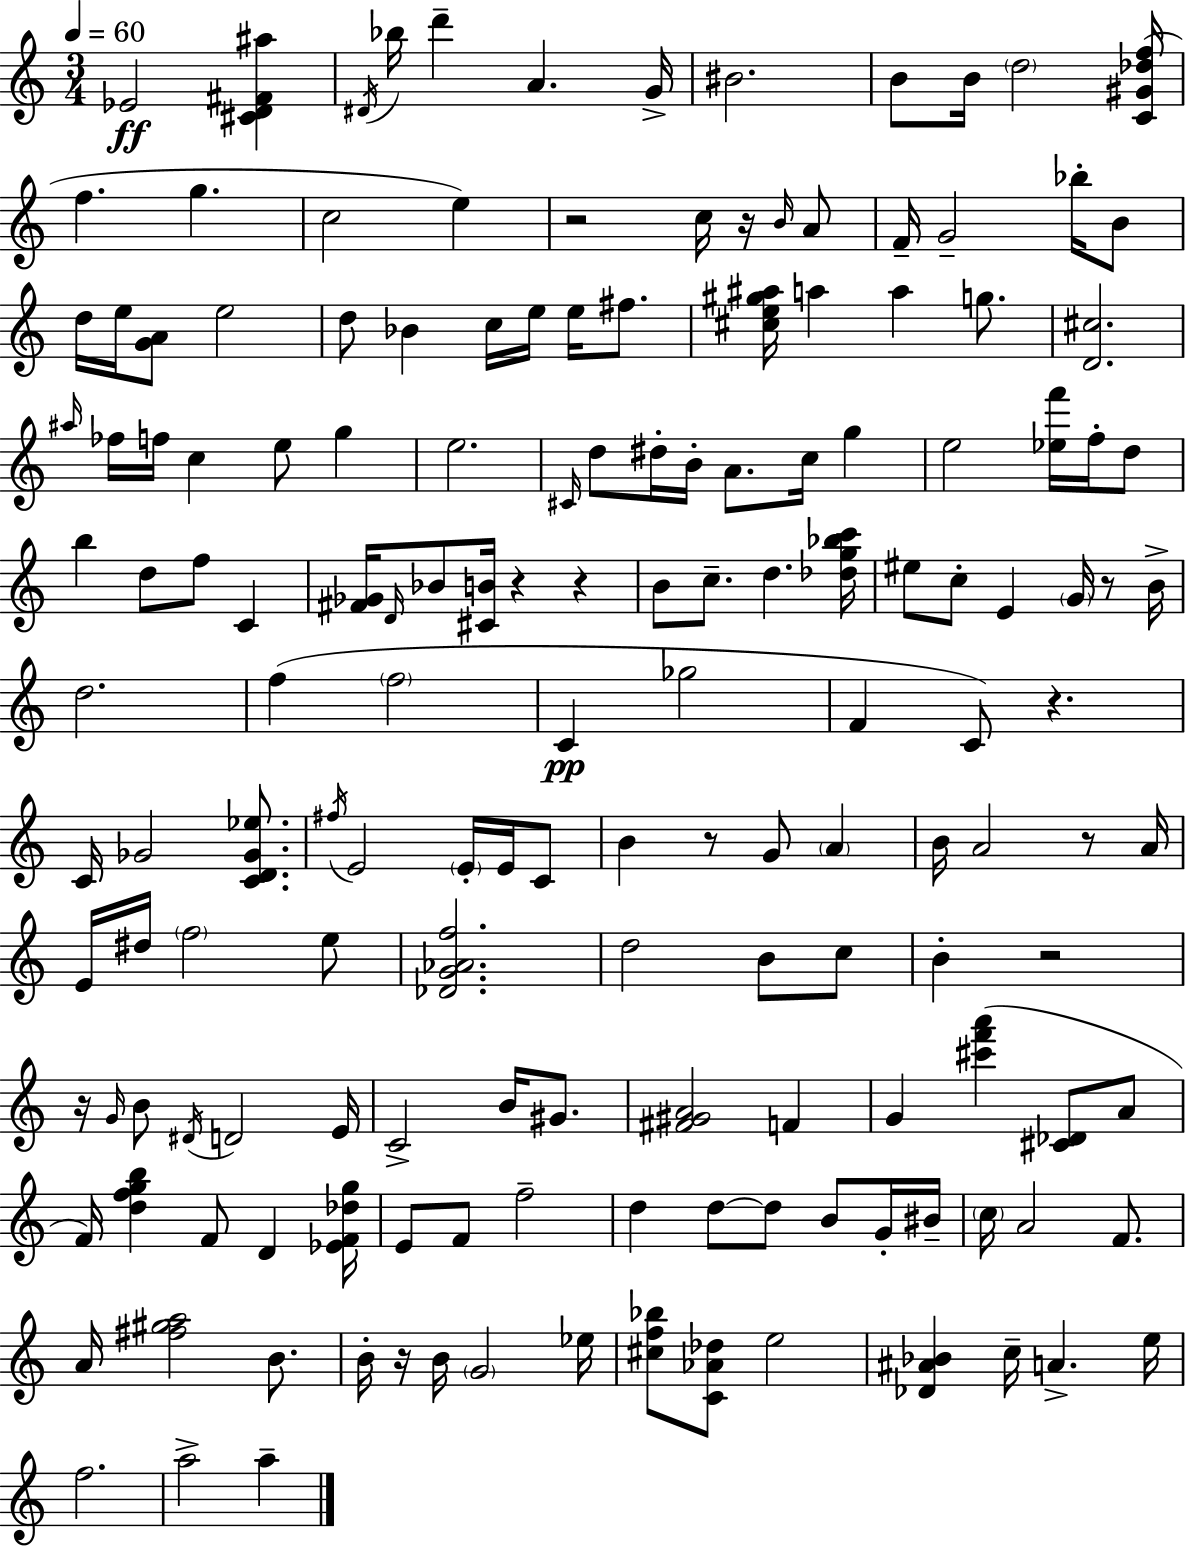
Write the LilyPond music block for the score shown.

{
  \clef treble
  \numericTimeSignature
  \time 3/4
  \key c \major
  \tempo 4 = 60
  ees'2\ff <cis' d' fis' ais''>4 | \acciaccatura { dis'16 } bes''16 d'''4-- a'4. g'16-> | bis'2. | b'8 b'16 \parenthesize d''2 <c' gis' des'' f''>16( | \break f''4. g''4. | c''2 e''4) | r2 c''16 r16 \grace { b'16 } a'8 | f'16-- g'2-- bes''16-. b'8 | \break d''16 e''16 <g' a'>8 e''2 | d''8 bes'4 c''16 e''16 e''16 fis''8. | <cis'' e'' gis'' ais''>16 a''4 a''4 g''8. | <d' cis''>2. | \break \grace { ais''16 } fes''16 f''16 c''4 e''8 g''4 | e''2. | \grace { cis'16 } d''8 dis''16-. b'16-. a'8. c''16 g''4 | e''2 <ees'' f'''>16 f''16-. d''8 | \break b''4 d''8 f''8 c'4 | <fis' ges'>16 \grace { d'16 } bes'8 <cis' b'>16 r4 r4 | b'8 c''8.-- d''4. <des'' g'' bes'' c'''>16 | eis''8 c''8-. e'4 \parenthesize g'16 r8 b'16-> | \break d''2. | f''4( \parenthesize f''2 | c'4\pp ges''2 | f'4 c'8) r4. | \break c'16 ges'2 <c' d' ges' ees''>8. | \acciaccatura { fis''16 } e'2 \parenthesize e'16-. e'16 c'8 | b'4 r8 g'8 \parenthesize a'4 | b'16 a'2 r8 a'16 | \break e'16 dis''16 \parenthesize f''2 e''8 | <des' g' aes' f''>2. | d''2 b'8 c''8 | b'4-. r2 | \break r16 \grace { g'16 } b'8 \acciaccatura { dis'16 } d'2 e'16 | c'2-> b'16 gis'8. | <fis' gis' a'>2 f'4 | g'4 <cis''' f''' a'''>4( <cis' des'>8 a'8 | \break f'16) <d'' f'' g'' b''>4 f'8 d'4 <ees' f' des'' g''>16 | e'8 f'8 f''2-- | d''4 d''8~ d''8 b'8 g'16-. bis'16-- | \parenthesize c''16 a'2 f'8. | \break a'16 <fis'' gis'' a''>2 b'8. | b'16-. r16 b'16 \parenthesize g'2 ees''16 | <cis'' f'' bes''>8 <c' aes' des''>8 e''2 | <des' ais' bes'>4 c''16-- a'4.-> e''16 | \break f''2. | a''2-> a''4-- | \bar "|."
}